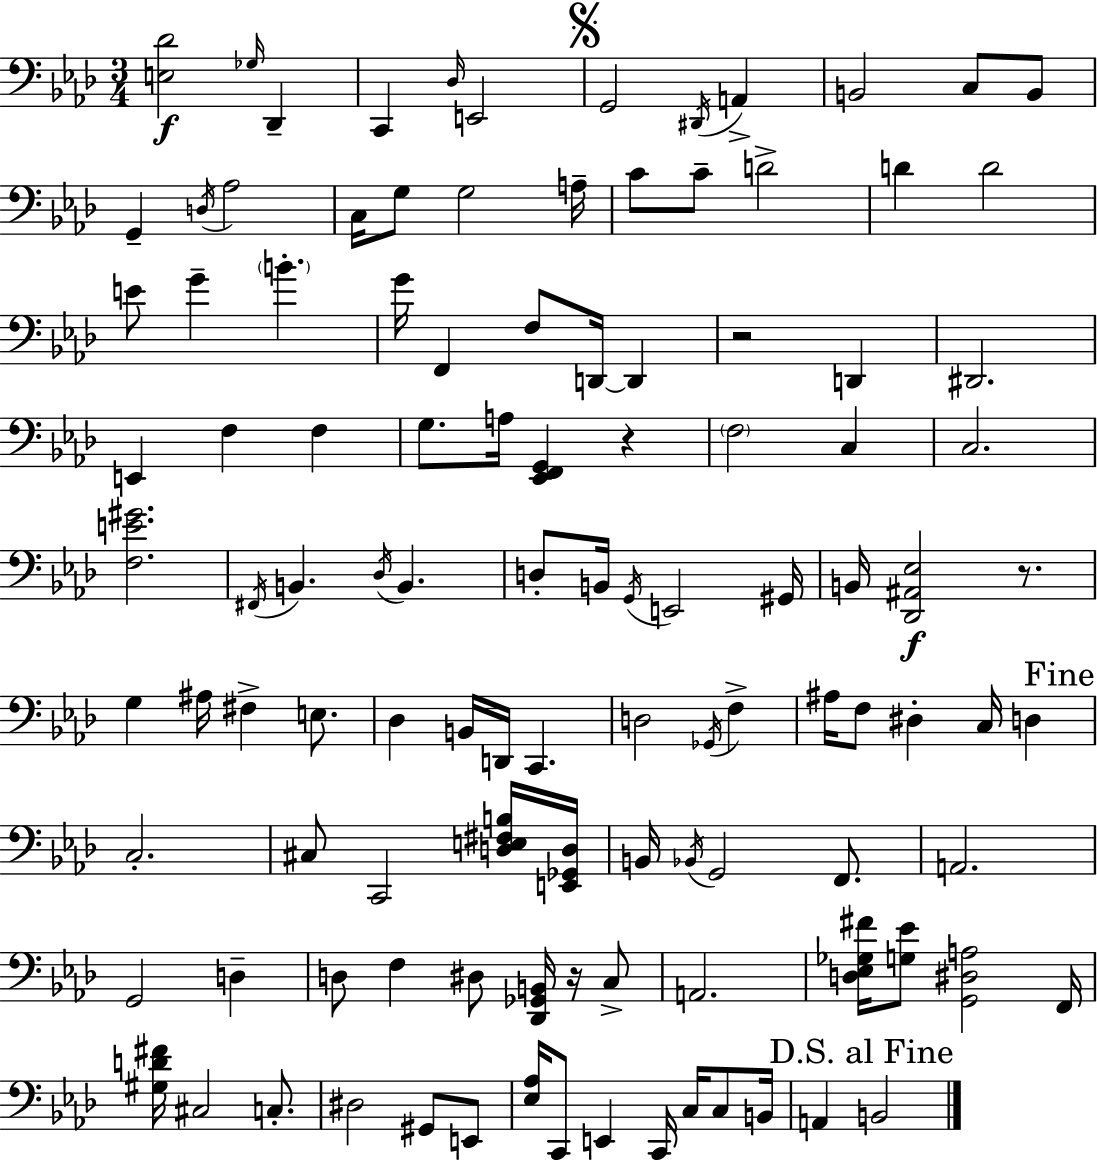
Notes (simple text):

[E3,Db4]/h {Gb3/s} Db2/q C2/q {Db3/s} E2/h G2/h {D#2/s} A2/q B2/h C3/e B2/e G2/q {D3/s} Ab3/h C3/s G3/e G3/h A3/s C4/e C4/e D4/h D4/q D4/h E4/e G4/q B4/q. G4/s F2/q F3/e D2/s D2/q R/h D2/q D#2/h. E2/q F3/q F3/q G3/e. A3/s [Eb2,F2,G2]/q R/q F3/h C3/q C3/h. [F3,E4,G#4]/h. {F#2/s} B2/q. {Db3/s} B2/q. D3/e B2/s {G2/s} E2/h G#2/s B2/s [Db2,A#2,Eb3]/h R/e. G3/q A#3/s F#3/q E3/e. Db3/q B2/s D2/s C2/q. D3/h {Gb2/s} F3/q A#3/s F3/e D#3/q C3/s D3/q C3/h. C#3/e C2/h [D3,E3,F#3,B3]/s [E2,Gb2,D3]/s B2/s {Bb2/s} G2/h F2/e. A2/h. G2/h D3/q D3/e F3/q D#3/e [Db2,Gb2,B2]/s R/s C3/e A2/h. [D3,Eb3,Gb3,F#4]/s [G3,Eb4]/e [G2,D#3,A3]/h F2/s [G#3,D4,F#4]/s C#3/h C3/e. D#3/h G#2/e E2/e [Eb3,Ab3]/s C2/e E2/q C2/s C3/s C3/e B2/s A2/q B2/h